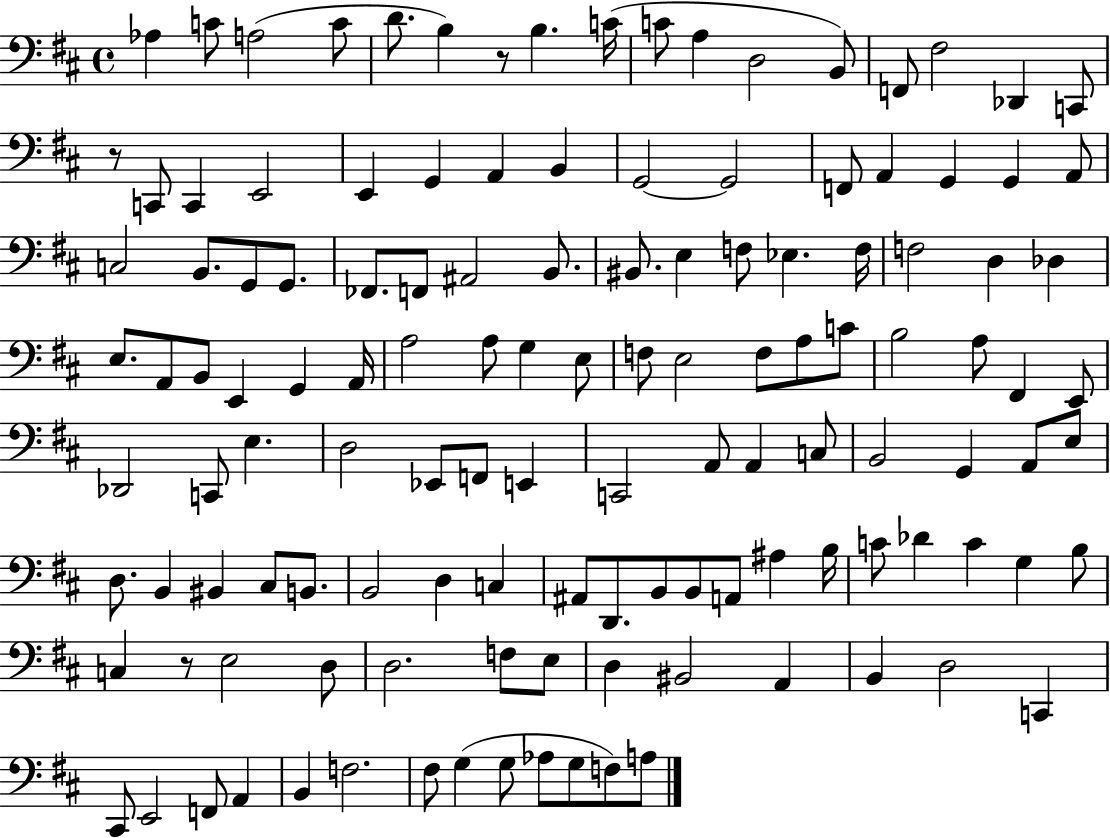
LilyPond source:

{
  \clef bass
  \time 4/4
  \defaultTimeSignature
  \key d \major
  aes4 c'8 a2( c'8 | d'8. b4) r8 b4. c'16( | c'8 a4 d2 b,8) | f,8 fis2 des,4 c,8 | \break r8 c,8 c,4 e,2 | e,4 g,4 a,4 b,4 | g,2~ g,2 | f,8 a,4 g,4 g,4 a,8 | \break c2 b,8. g,8 g,8. | fes,8. f,8 ais,2 b,8. | bis,8. e4 f8 ees4. f16 | f2 d4 des4 | \break e8. a,8 b,8 e,4 g,4 a,16 | a2 a8 g4 e8 | f8 e2 f8 a8 c'8 | b2 a8 fis,4 e,8 | \break des,2 c,8 e4. | d2 ees,8 f,8 e,4 | c,2 a,8 a,4 c8 | b,2 g,4 a,8 e8 | \break d8. b,4 bis,4 cis8 b,8. | b,2 d4 c4 | ais,8 d,8. b,8 b,8 a,8 ais4 b16 | c'8 des'4 c'4 g4 b8 | \break c4 r8 e2 d8 | d2. f8 e8 | d4 bis,2 a,4 | b,4 d2 c,4 | \break cis,8 e,2 f,8 a,4 | b,4 f2. | fis8 g4( g8 aes8 g8 f8) a8 | \bar "|."
}